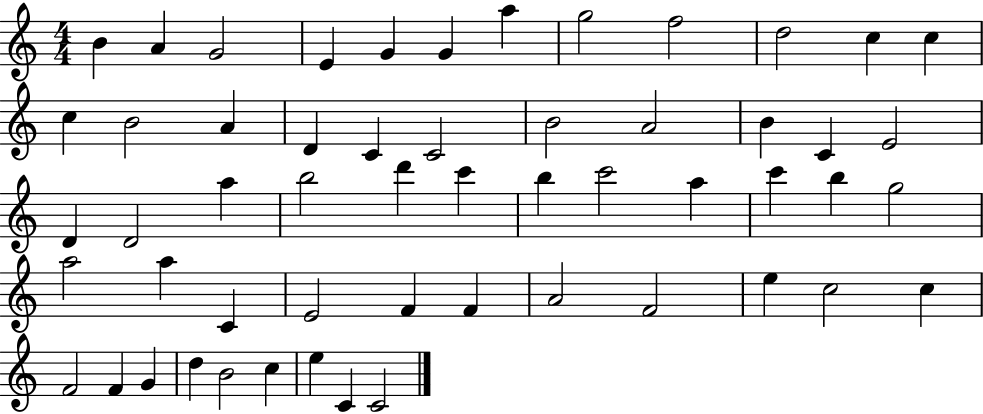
{
  \clef treble
  \numericTimeSignature
  \time 4/4
  \key c \major
  b'4 a'4 g'2 | e'4 g'4 g'4 a''4 | g''2 f''2 | d''2 c''4 c''4 | \break c''4 b'2 a'4 | d'4 c'4 c'2 | b'2 a'2 | b'4 c'4 e'2 | \break d'4 d'2 a''4 | b''2 d'''4 c'''4 | b''4 c'''2 a''4 | c'''4 b''4 g''2 | \break a''2 a''4 c'4 | e'2 f'4 f'4 | a'2 f'2 | e''4 c''2 c''4 | \break f'2 f'4 g'4 | d''4 b'2 c''4 | e''4 c'4 c'2 | \bar "|."
}